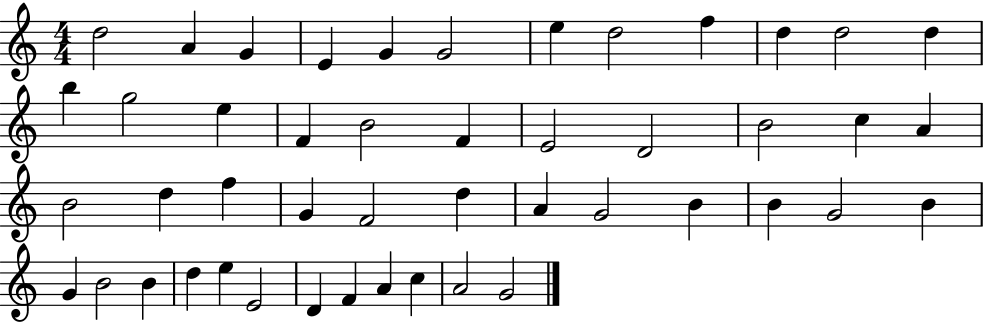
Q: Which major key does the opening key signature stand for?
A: C major